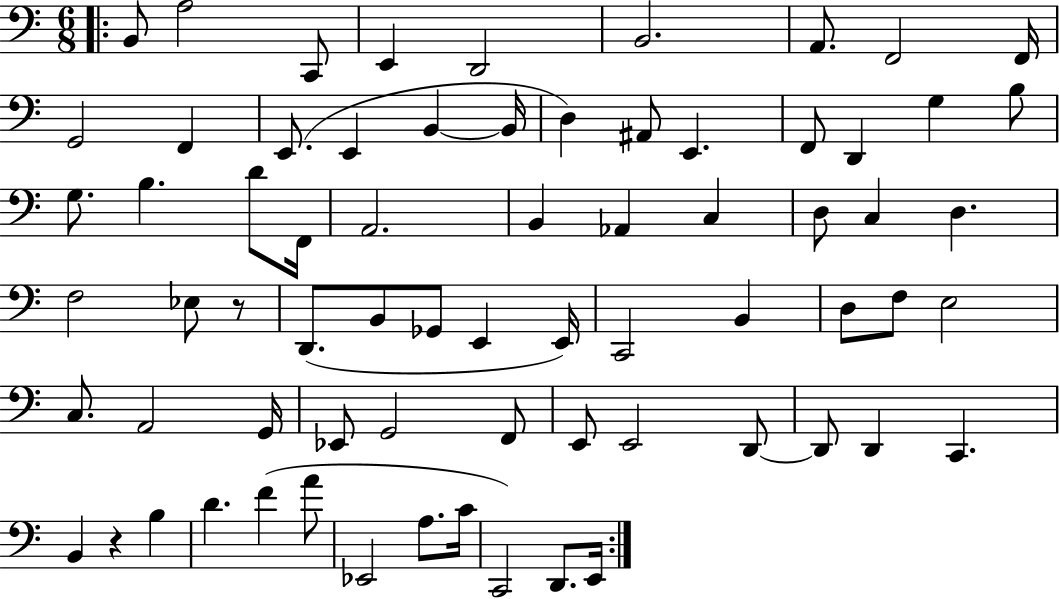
X:1
T:
M:6/8
L:1/8
K:C clef=bass
|: B,, A,4 C,, | E,,2 D,,4 | B,,6 | A,,3/2 F,,4 F,,/2 |
G,,4 F,,2 | (E,,3/2 E,,2 B,,2- B,,/2 | D,2) ^A,, E,,3 | F,, D,,2 G,2 B, |
G,3/2 B,3 D F,,/2 | A,,6 | B,,2 _A,,2 C,2 | D, C,2 D,3 |
F,4 _E, z | (D,,3/2 B,, _G,, E,,2 E,,/2) | C,,4 B,,2 | D, F, E,4 |
C,3/2 A,,4 G,,/2 | _E,, G,,4 F,, | E,, E,,4 D,,- | D,, D,,2 C,,3 |
B,,2 z2 B,2 | D3 (F2 A | _E,,4 A,3/2 C/2 | C,,4) D,,3/2 E,,/2 :|